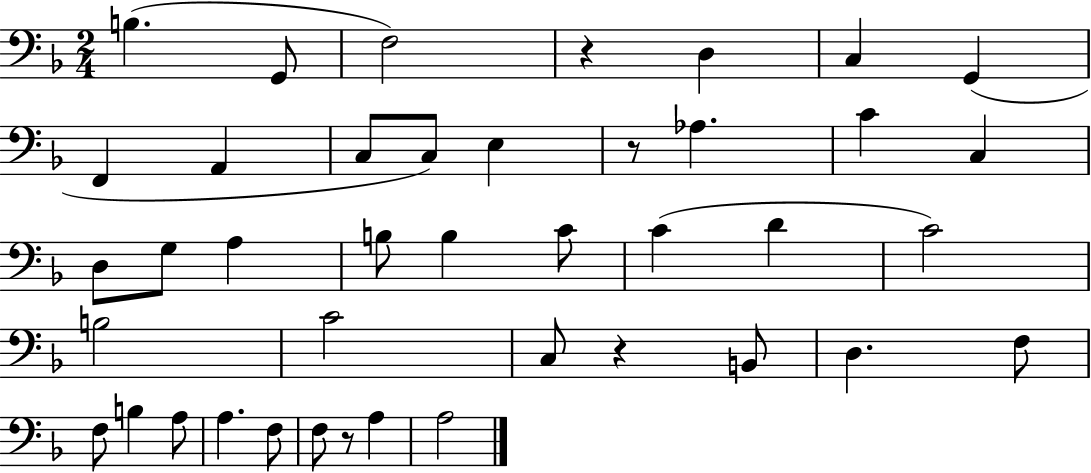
{
  \clef bass
  \numericTimeSignature
  \time 2/4
  \key f \major
  b4.( g,8 | f2) | r4 d4 | c4 g,4( | \break f,4 a,4 | c8 c8) e4 | r8 aes4. | c'4 c4 | \break d8 g8 a4 | b8 b4 c'8 | c'4( d'4 | c'2) | \break b2 | c'2 | c8 r4 b,8 | d4. f8 | \break f8 b4 a8 | a4. f8 | f8 r8 a4 | a2 | \break \bar "|."
}